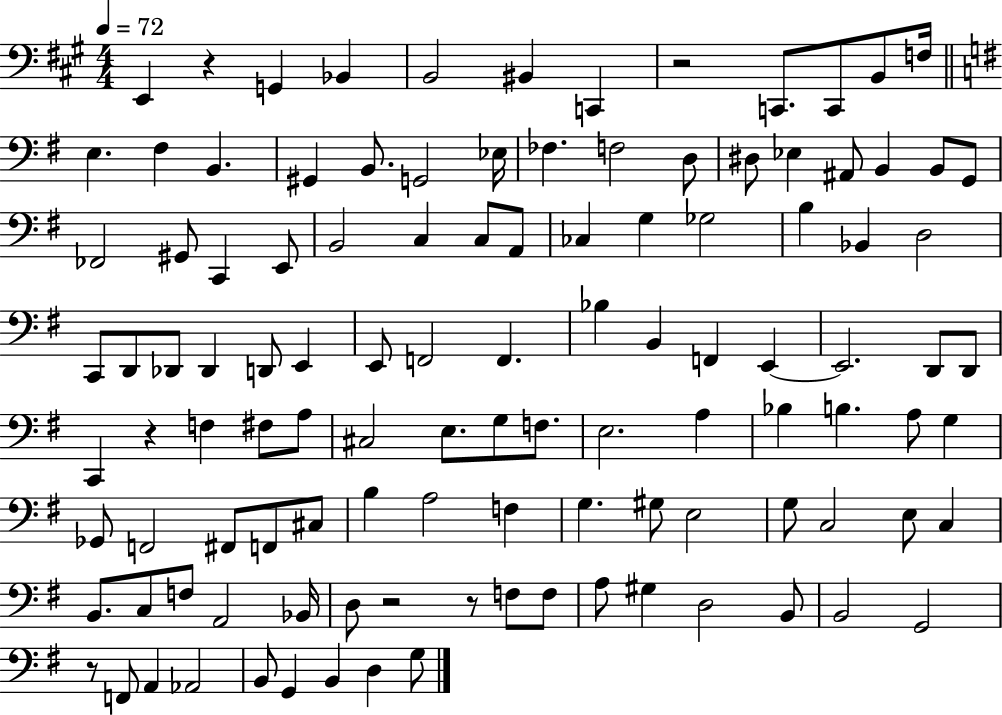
E2/q R/q G2/q Bb2/q B2/h B#2/q C2/q R/h C2/e. C2/e B2/e F3/s E3/q. F#3/q B2/q. G#2/q B2/e. G2/h Eb3/s Fb3/q. F3/h D3/e D#3/e Eb3/q A#2/e B2/q B2/e G2/e Fb2/h G#2/e C2/q E2/e B2/h C3/q C3/e A2/e Cb3/q G3/q Gb3/h B3/q Bb2/q D3/h C2/e D2/e Db2/e Db2/q D2/e E2/q E2/e F2/h F2/q. Bb3/q B2/q F2/q E2/q E2/h. D2/e D2/e C2/q R/q F3/q F#3/e A3/e C#3/h E3/e. G3/e F3/e. E3/h. A3/q Bb3/q B3/q. A3/e G3/q Gb2/e F2/h F#2/e F2/e C#3/e B3/q A3/h F3/q G3/q. G#3/e E3/h G3/e C3/h E3/e C3/q B2/e. C3/e F3/e A2/h Bb2/s D3/e R/h R/e F3/e F3/e A3/e G#3/q D3/h B2/e B2/h G2/h R/e F2/e A2/q Ab2/h B2/e G2/q B2/q D3/q G3/e